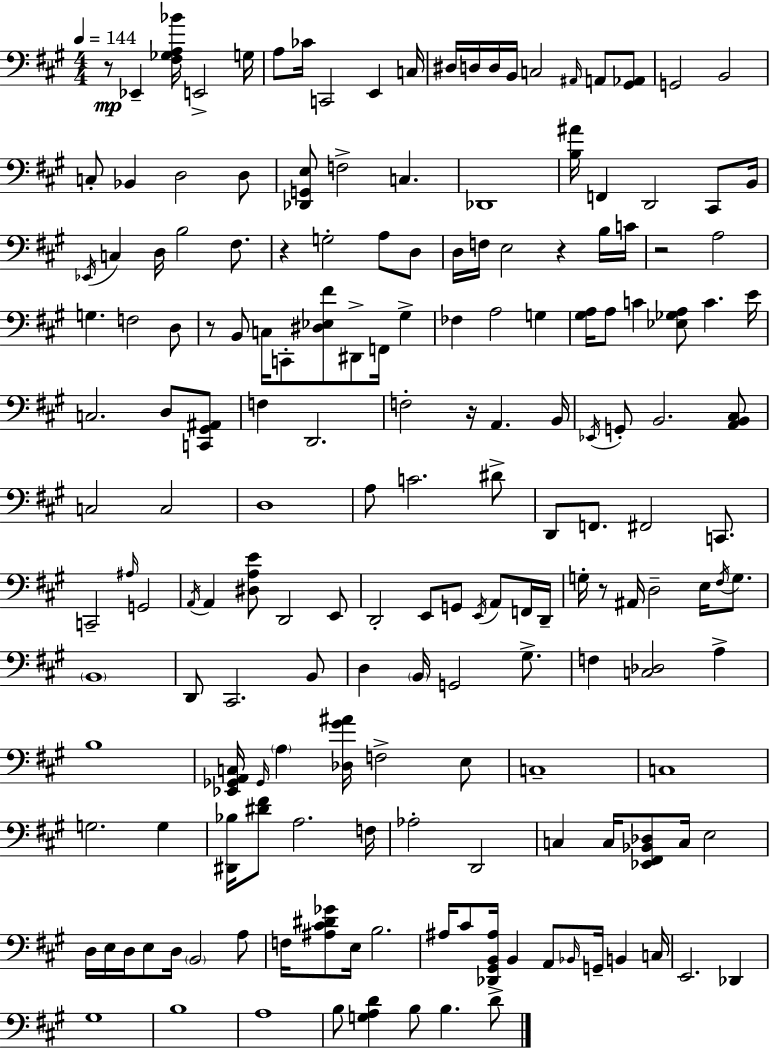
R/e Eb2/q [F#3,Gb3,A3,Bb4]/s E2/h G3/s A3/e Cb4/s C2/h E2/q C3/s D#3/s D3/s D3/s B2/s C3/h {A#2/s} A2/e [G#2,Ab2]/e G2/h B2/h C3/e Bb2/q D3/h D3/e [Db2,G2,E3]/e F3/h C3/q. Db2/w [B3,A#4]/s F2/q D2/h C#2/e B2/s {Eb2/s} C3/q D3/s B3/h F#3/e. R/q G3/h A3/e D3/e D3/s F3/s E3/h R/q B3/s C4/s R/h A3/h G3/q. F3/h D3/e R/e B2/e C3/s C2/e [D#3,Eb3,F#4]/e D#2/e F2/s G#3/q Fb3/q A3/h G3/q [G#3,A3]/s A3/e C4/q [Eb3,Gb3,A3]/e C4/q. E4/s C3/h. D3/e [C2,G#2,A#2]/e F3/q D2/h. F3/h R/s A2/q. B2/s {Eb2/s} G2/e B2/h. [A2,B2,C#3]/e C3/h C3/h D3/w A3/e C4/h. D#4/e D2/e F2/e. F#2/h C2/e. C2/h {A#3/s} G2/h {A2/s} A2/q [D#3,A3,E4]/e D2/h E2/e D2/h E2/e G2/e {E2/s} A2/e F2/s D2/s G3/s R/e A#2/s D3/h E3/s {F#3/s} G3/e. B2/w D2/e C#2/h. B2/e D3/q B2/s G2/h G#3/e. F3/q [C3,Db3]/h A3/q B3/w [Eb2,Gb2,A2,C3]/s {Gb2/s} A3/q [Db3,G#4,A#4]/s F3/h E3/e C3/w C3/w G3/h. G3/q [D#2,Bb3]/s [D#4,F#4]/e A3/h. F3/s Ab3/h D2/h C3/q C3/s [Eb2,F#2,Bb2,Db3]/e C3/s E3/h D3/s E3/s D3/s E3/e D3/s B2/h A3/e F3/s [A#3,C#4,D#4,Gb4]/e E3/s B3/h. A#3/s C#4/e [Db2,G#2,B2,A#3]/s B2/q A2/e {Bb2/s} G2/s B2/q C3/s E2/h. Db2/q G#3/w B3/w A3/w B3/e [G3,A3,D4]/q B3/e B3/q. D4/e